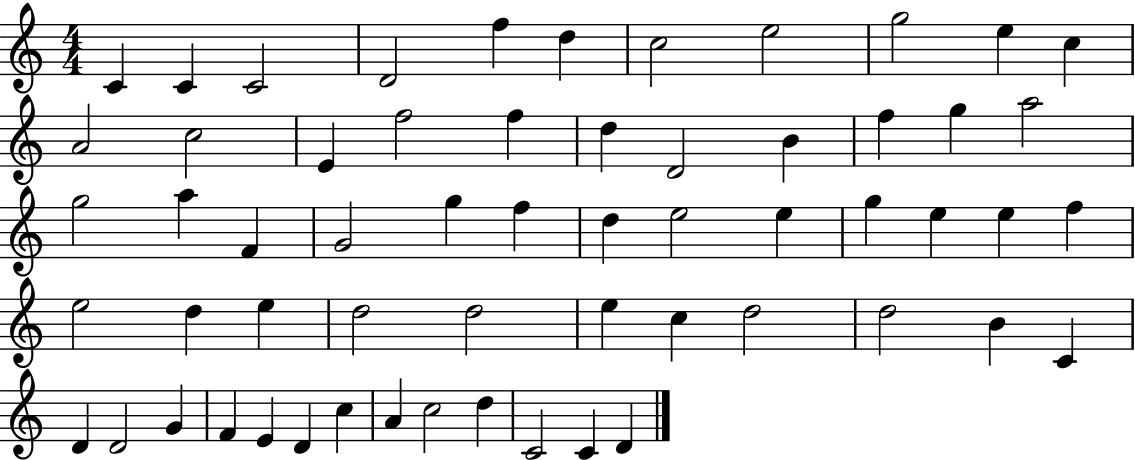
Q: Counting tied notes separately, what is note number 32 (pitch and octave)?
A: G5